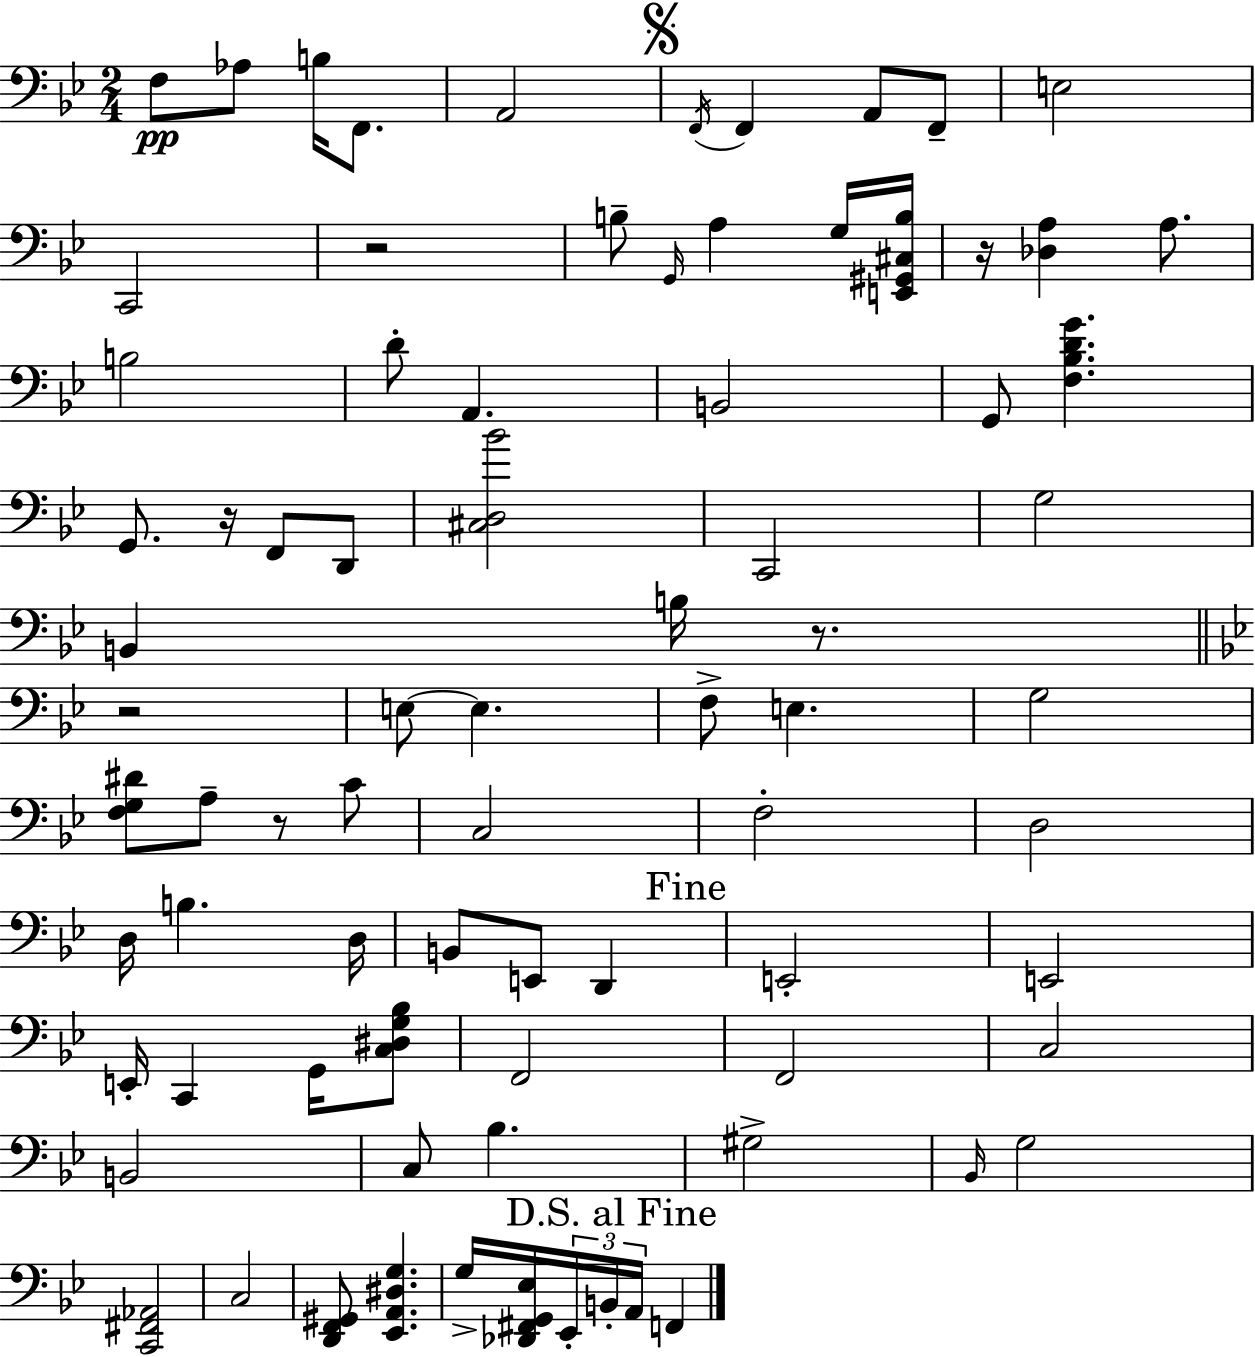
F3/e Ab3/e B3/s F2/e. A2/h {F2/s} F2/q A2/e F2/e E3/h C2/h R/h B3/e {G2/s} A3/q G3/s [E2,G#2,C#3,B3]/s R/s [Db3,A3]/q A3/e. B3/h D4/e A2/q. B2/h G2/e [F3,Bb3,D4,G4]/q. G2/e. R/s F2/e D2/e [C#3,D3,Bb4]/h C2/h G3/h B2/q B3/s R/e. R/h E3/e E3/q. F3/e E3/q. G3/h [F3,G3,D#4]/e A3/e R/e C4/e C3/h F3/h D3/h D3/s B3/q. D3/s B2/e E2/e D2/q E2/h E2/h E2/s C2/q G2/s [C3,D#3,G3,Bb3]/e F2/h F2/h C3/h B2/h C3/e Bb3/q. G#3/h {Bb2/s} G3/h [C2,F#2,Ab2]/h C3/h [D2,F2,G#2]/e [Eb2,A2,D#3,G3]/q. G3/s [Db2,F#2,G2,Eb3]/s 3(Eb2/s B2/s A2/s) F2/q